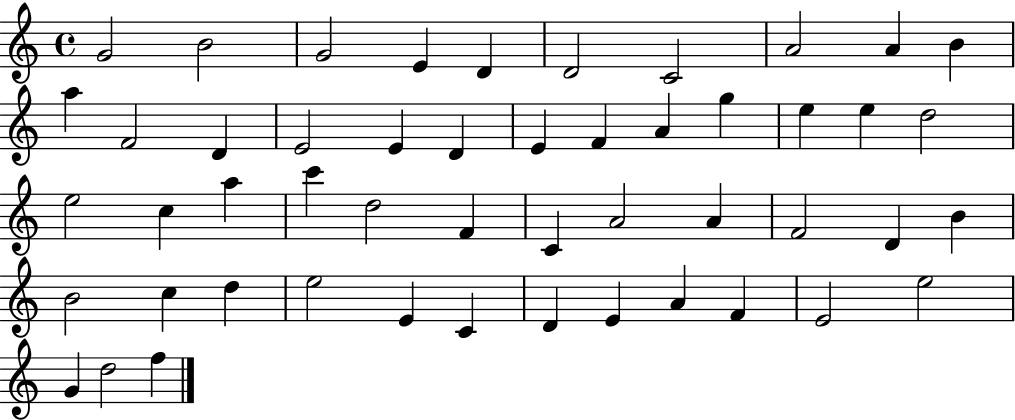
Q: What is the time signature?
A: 4/4